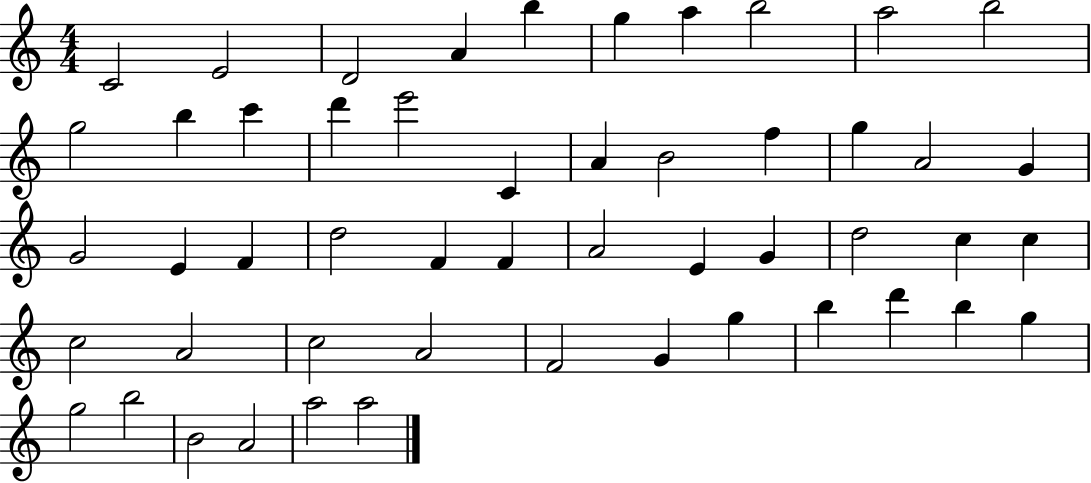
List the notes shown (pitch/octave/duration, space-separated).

C4/h E4/h D4/h A4/q B5/q G5/q A5/q B5/h A5/h B5/h G5/h B5/q C6/q D6/q E6/h C4/q A4/q B4/h F5/q G5/q A4/h G4/q G4/h E4/q F4/q D5/h F4/q F4/q A4/h E4/q G4/q D5/h C5/q C5/q C5/h A4/h C5/h A4/h F4/h G4/q G5/q B5/q D6/q B5/q G5/q G5/h B5/h B4/h A4/h A5/h A5/h